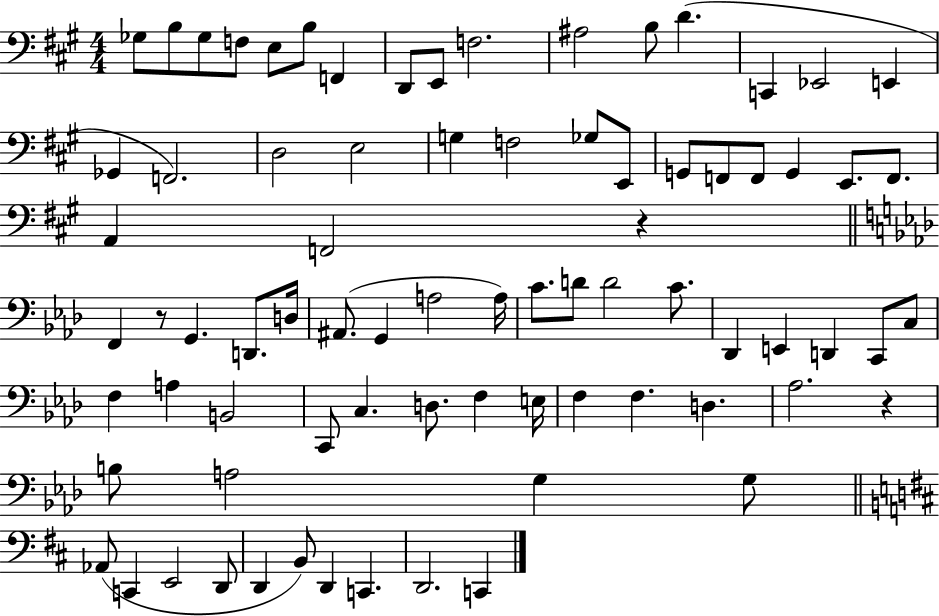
{
  \clef bass
  \numericTimeSignature
  \time 4/4
  \key a \major
  ges8 b8 ges8 f8 e8 b8 f,4 | d,8 e,8 f2. | ais2 b8 d'4.( | c,4 ees,2 e,4 | \break ges,4 f,2.) | d2 e2 | g4 f2 ges8 e,8 | g,8 f,8 f,8 g,4 e,8. f,8. | \break a,4 f,2 r4 | \bar "||" \break \key f \minor f,4 r8 g,4. d,8. d16 | ais,8.( g,4 a2 a16) | c'8. d'8 d'2 c'8. | des,4 e,4 d,4 c,8 c8 | \break f4 a4 b,2 | c,8 c4. d8. f4 e16 | f4 f4. d4. | aes2. r4 | \break b8 a2 g4 g8 | \bar "||" \break \key d \major aes,8( c,4 e,2 d,8 | d,4 b,8) d,4 c,4. | d,2. c,4 | \bar "|."
}